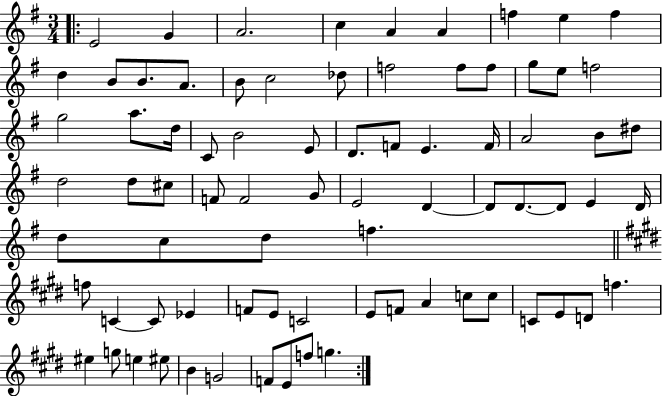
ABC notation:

X:1
T:
M:3/4
L:1/8
K:G
|: E4 G2 | A6 | c2 A2 A2 | =f2 e2 =f2 |
d2 B B3/2 A3/2 | B c4 _d | =f4 =f =f | g e =f4 |
g4 a3/2 d/2 | C B4 E | D3/2 =F E3 =F/2 | A4 B ^d |
d4 d ^c | =F =F4 G | E4 D2- | D D3/2- D E2 D/2 |
d c d =f3 ||
K:E
=f =C2- =C _E2 | =F E =C4 | E =F A2 =c =c | =C E =D =f3 |
^e2 =g =e2 ^e | B2 =G4 | =F E =f =g3 :|